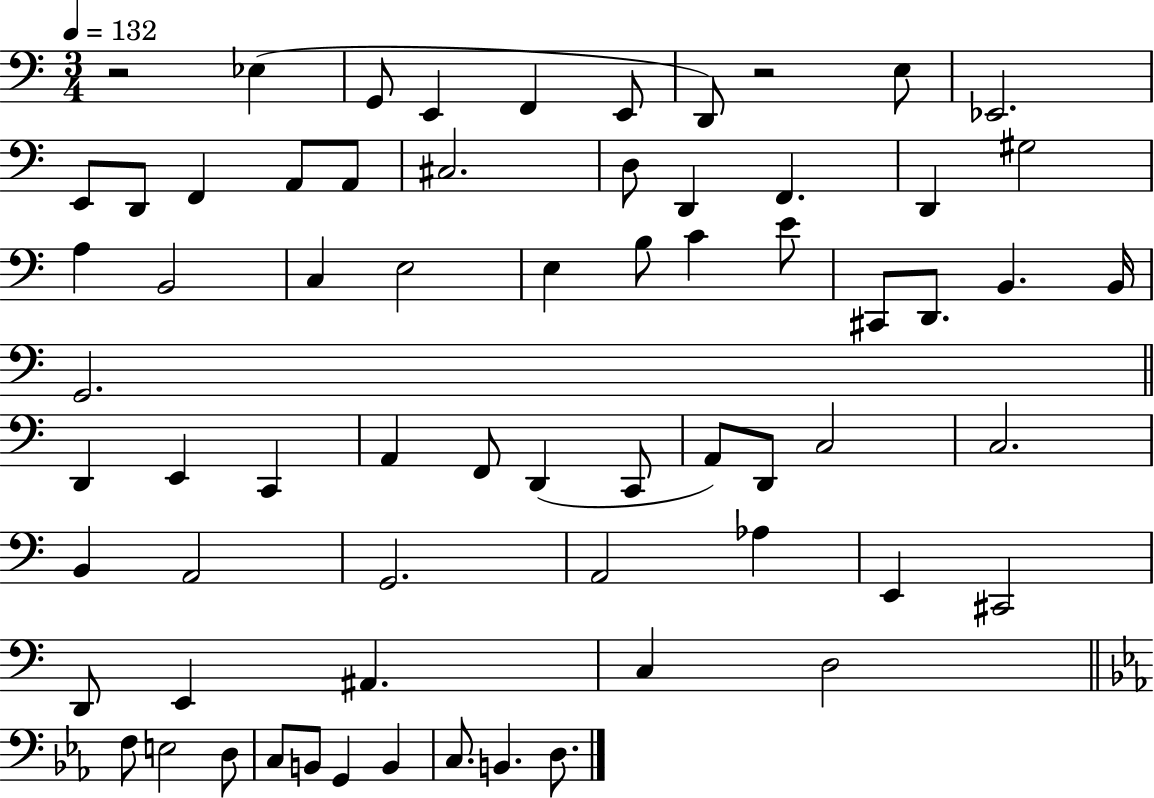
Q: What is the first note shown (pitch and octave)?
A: Eb3